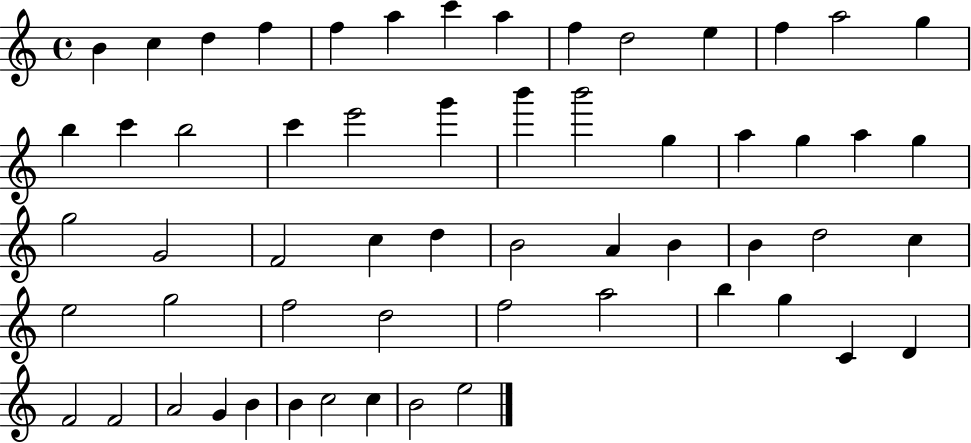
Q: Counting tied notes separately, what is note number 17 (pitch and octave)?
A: B5